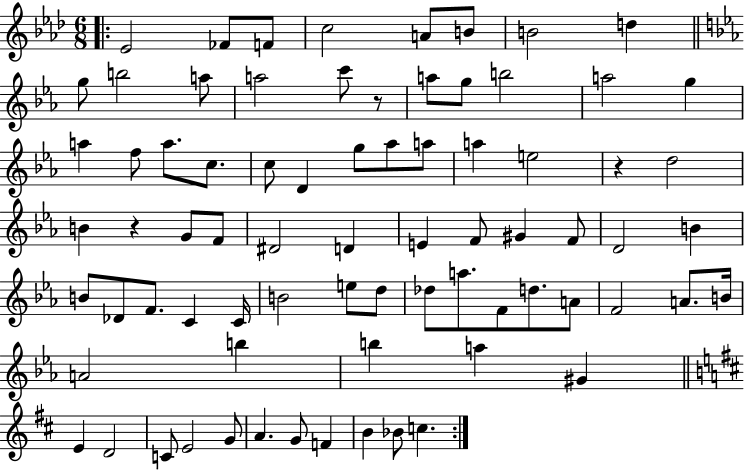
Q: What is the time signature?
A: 6/8